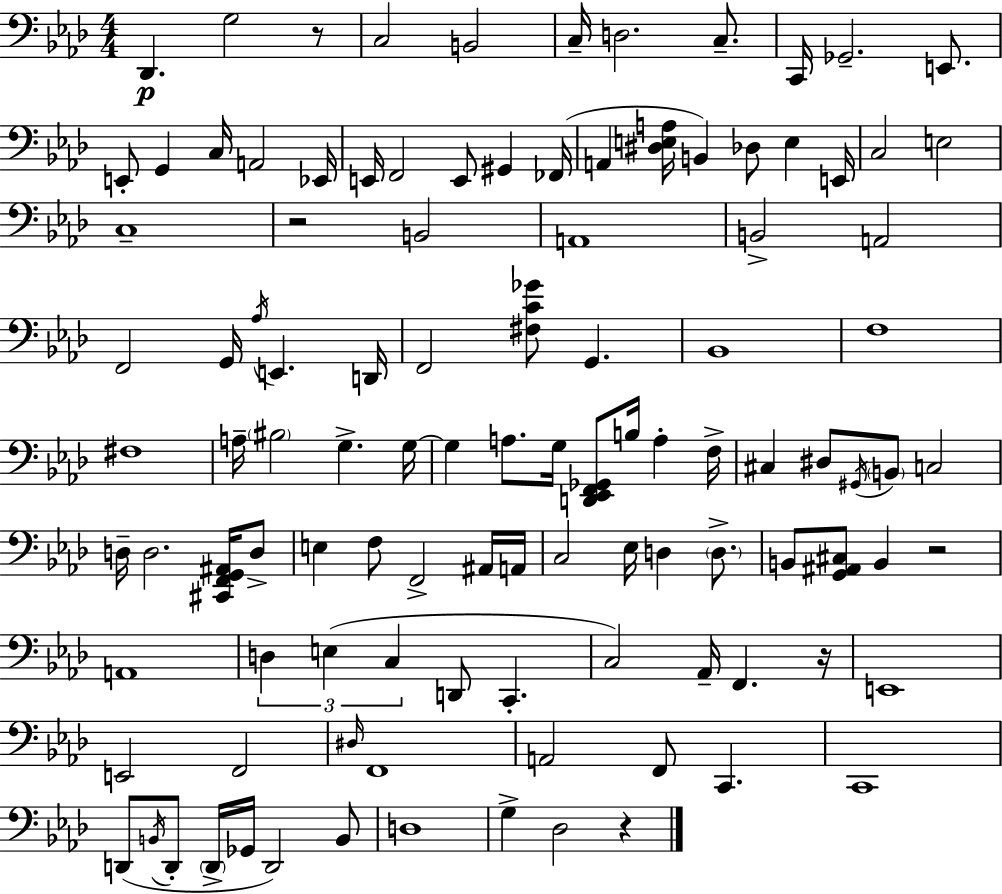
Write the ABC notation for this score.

X:1
T:
M:4/4
L:1/8
K:Ab clef=bass
!p!D,,3 G,4 z | C,4 =B,,4 | !tenuto!C,/2 =D,6 !tenuto!C,3/2 | C,,/2 !tenuto!_G,,6 =E,,3/2 |
.=E,, G,,2 C,/2 =A,,4 _E,,/2 | =E,,/2 F,,4 =E,, ^G,,2 (_F,,/2 | =A,,2 [^D,=E,=A,]/2 =B,,2) _D, =E,2 =E,,/2 | C,4 =E,4 |
!tenuto!C,8 | z4 =B,,4 | =A,,8 | !accent!=B,,4 =A,,4 |
F,,4 G,,/2 {/A,/2} =E,,3 =D,,/2 | F,,4 [^F,C_G] =G,,3 | B,,8 | F,8 |
^F,8 | !tenuto!=A,/2 ^B,4 !accent!G,3 G,/2- | G,2 =A,3/2 G,/2 [=D,,E,,F,,_G,,] =B,/2 .=A,2 !accent!F,/2 | ^C,2 ^D, {/^G,,/2} =B,, =C,4 |
!tenuto!=D,/2 =D,6 [^C,,F,,G,,^A,,]/2 !accent!=D, | =E,2 F, !accent!F,,4 ^A,,/2 =A,,/2 | C,4 E,/2 =D,2 !accent!=D,3/2 | =B,, [G,,^A,,^C,] =B,,2 z4 |
=A,,8 | (3=D,2 (=E,2 C,2 =D,, .C,,3 | C,4) !tenuto!A,,/2 F,,3 z/2 | =E,,8 |
=E,,4 F,,4 | {^D,/2} F,,8 | =A,,4 F,, C,,3 | C,,8 |
(=D,, {/=B,,/2} .=D,, !accent!=D,,/2 _G,,/2 =D,,4) =B,, | =D,8 | !accent!G,2 D,4 z2 |]